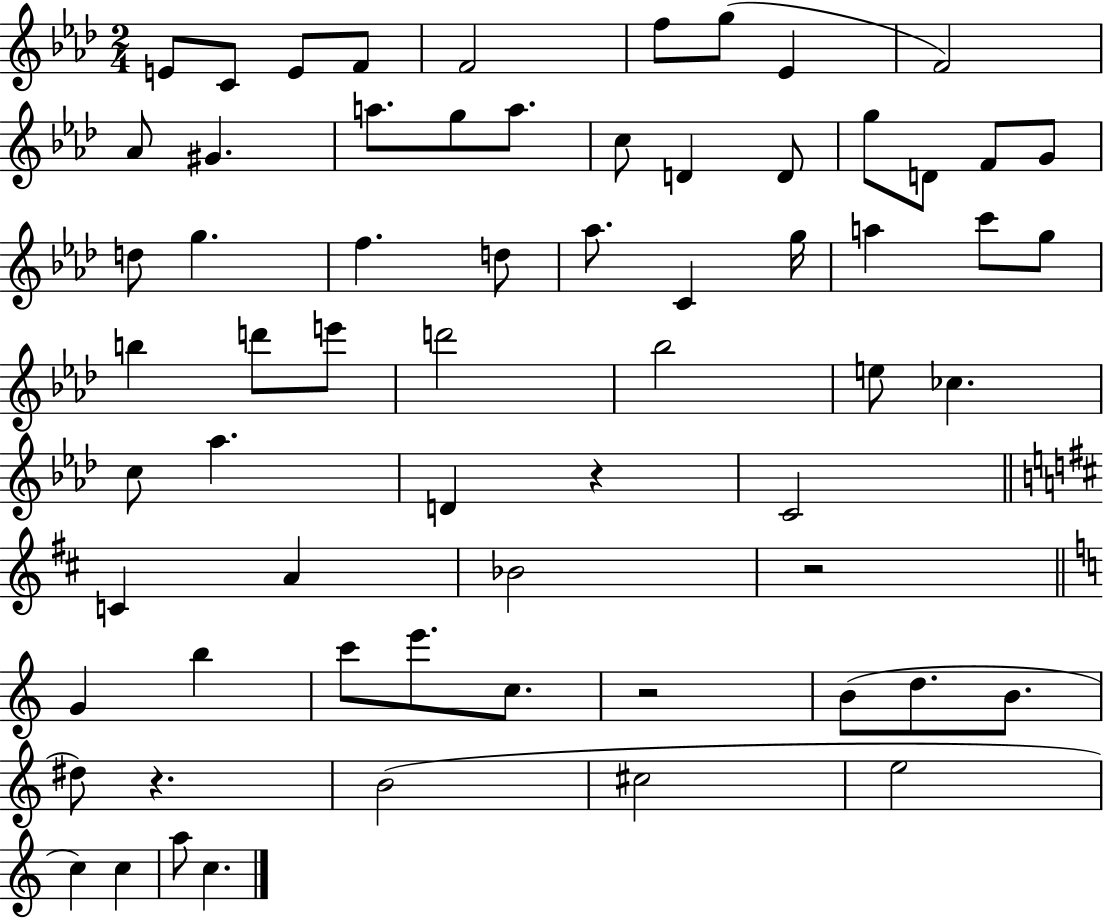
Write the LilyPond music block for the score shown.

{
  \clef treble
  \numericTimeSignature
  \time 2/4
  \key aes \major
  e'8 c'8 e'8 f'8 | f'2 | f''8 g''8( ees'4 | f'2) | \break aes'8 gis'4. | a''8. g''8 a''8. | c''8 d'4 d'8 | g''8 d'8 f'8 g'8 | \break d''8 g''4. | f''4. d''8 | aes''8. c'4 g''16 | a''4 c'''8 g''8 | \break b''4 d'''8 e'''8 | d'''2 | bes''2 | e''8 ces''4. | \break c''8 aes''4. | d'4 r4 | c'2 | \bar "||" \break \key d \major c'4 a'4 | bes'2 | r2 | \bar "||" \break \key a \minor g'4 b''4 | c'''8 e'''8. c''8. | r2 | b'8( d''8. b'8. | \break dis''8) r4. | b'2( | cis''2 | e''2 | \break c''4) c''4 | a''8 c''4. | \bar "|."
}